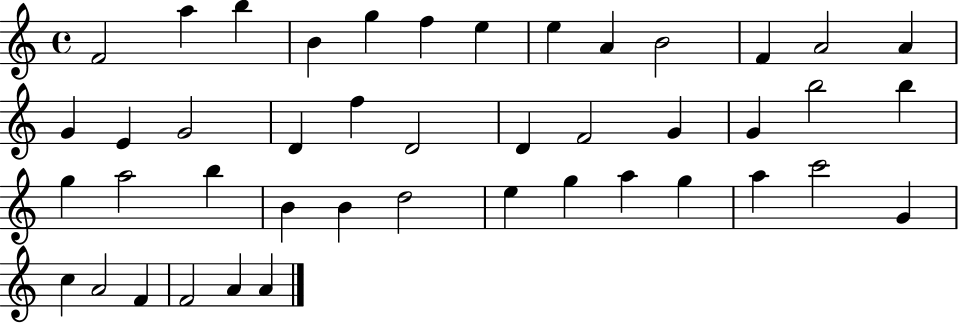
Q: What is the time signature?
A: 4/4